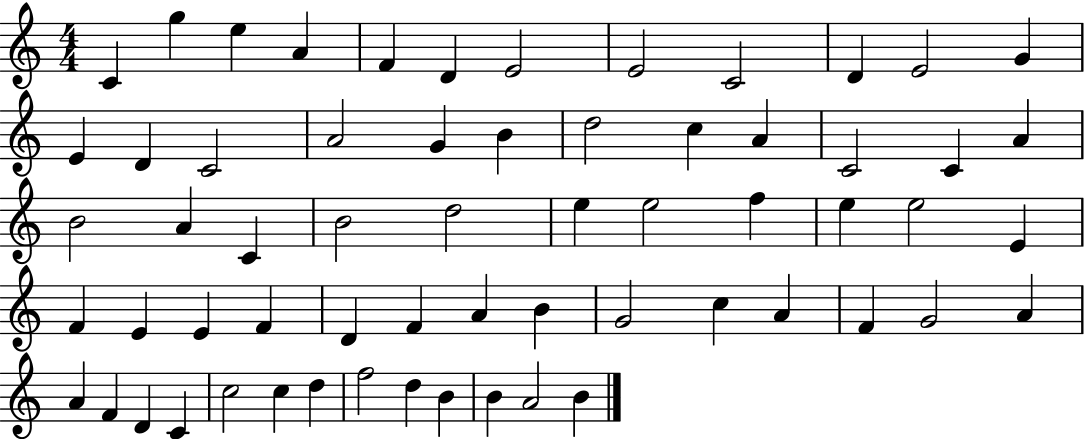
C4/q G5/q E5/q A4/q F4/q D4/q E4/h E4/h C4/h D4/q E4/h G4/q E4/q D4/q C4/h A4/h G4/q B4/q D5/h C5/q A4/q C4/h C4/q A4/q B4/h A4/q C4/q B4/h D5/h E5/q E5/h F5/q E5/q E5/h E4/q F4/q E4/q E4/q F4/q D4/q F4/q A4/q B4/q G4/h C5/q A4/q F4/q G4/h A4/q A4/q F4/q D4/q C4/q C5/h C5/q D5/q F5/h D5/q B4/q B4/q A4/h B4/q